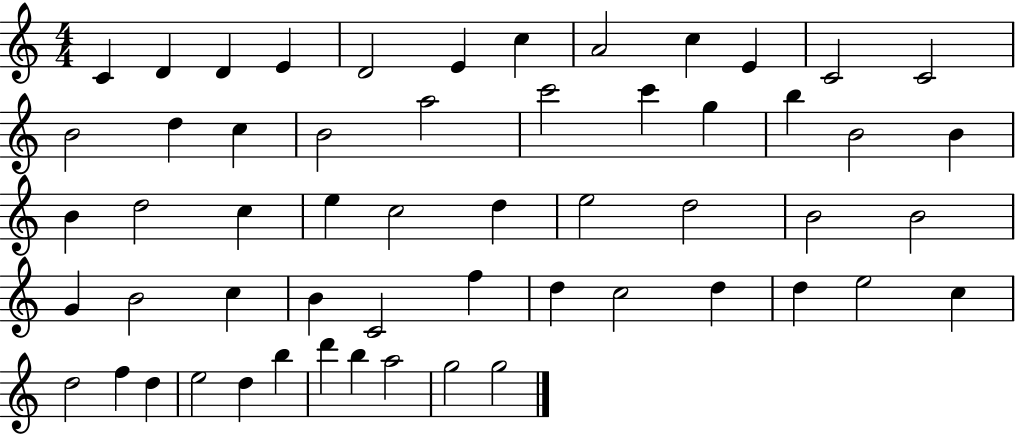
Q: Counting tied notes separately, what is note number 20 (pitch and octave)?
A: G5